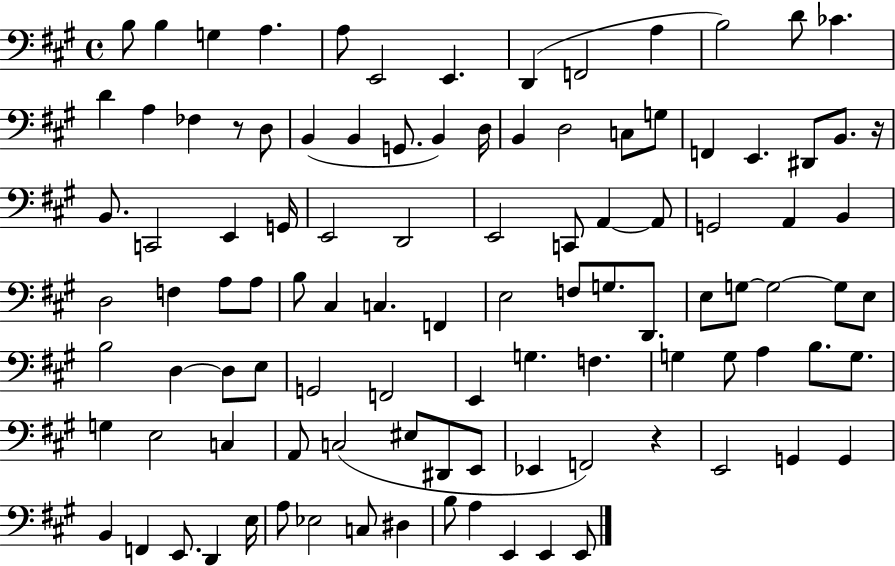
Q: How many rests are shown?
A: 3